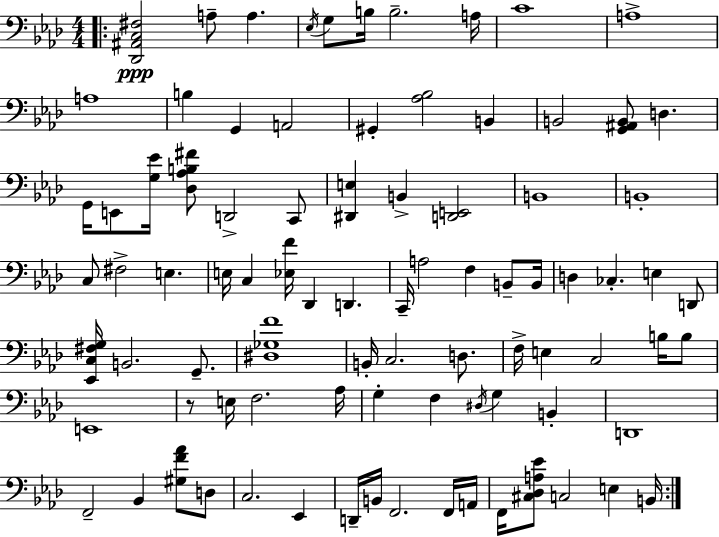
[Db2,A#2,C3,F#3]/h A3/e A3/q. {Eb3/s} G3/e B3/s B3/h. A3/s C4/w A3/w A3/w B3/q G2/q A2/h G#2/q [Ab3,Bb3]/h B2/q B2/h [G2,A#2,B2]/e D3/q. G2/s E2/e [G3,Eb4]/s [Db3,Ab3,B3,F#4]/e D2/h C2/e [D#2,E3]/q B2/q [D2,E2]/h B2/w B2/w C3/e F#3/h E3/q. E3/s C3/q [Eb3,F4]/s Db2/q D2/q. C2/s A3/h F3/q B2/e B2/s D3/q Cb3/q. E3/q D2/e [Eb2,C3,F#3,G3]/s B2/h. G2/e. [D#3,Gb3,F4]/w B2/s C3/h. D3/e. F3/s E3/q C3/h B3/s B3/e E2/w R/e E3/s F3/h. Ab3/s G3/q F3/q {D#3/s} G3/q B2/q D2/w F2/h Bb2/q [G#3,F4,Ab4]/e D3/e C3/h. Eb2/q D2/s B2/s F2/h. F2/s A2/s F2/s [C#3,Db3,A3,Eb4]/e C3/h E3/q B2/s